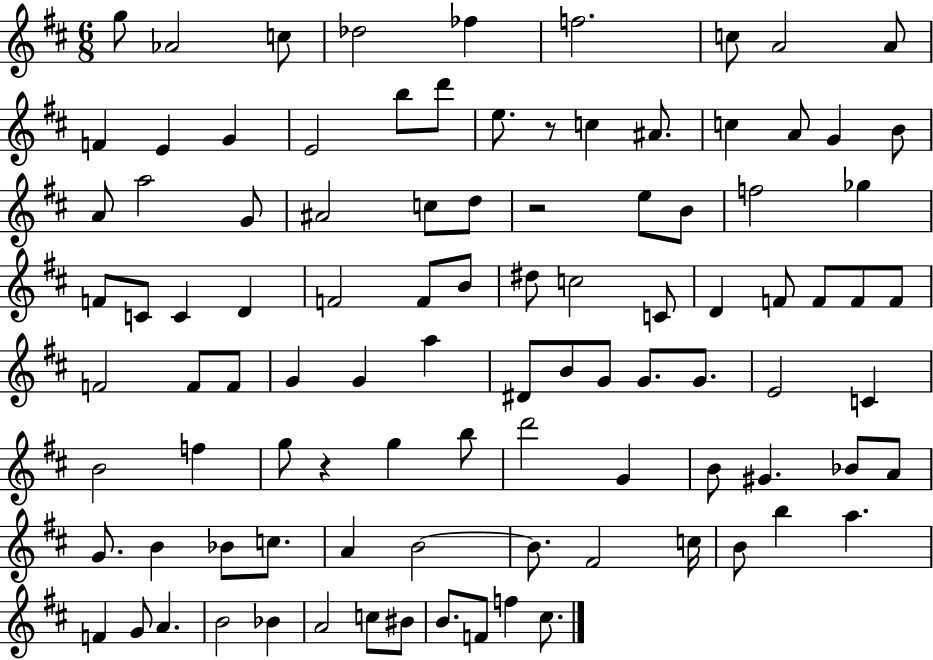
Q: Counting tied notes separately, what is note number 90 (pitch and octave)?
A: C5